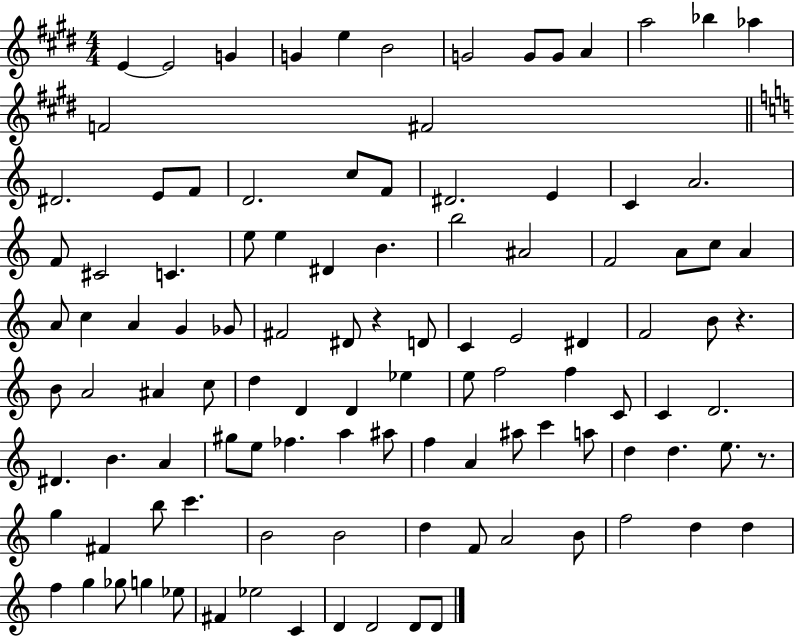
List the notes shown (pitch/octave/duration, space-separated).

E4/q E4/h G4/q G4/q E5/q B4/h G4/h G4/e G4/e A4/q A5/h Bb5/q Ab5/q F4/h F#4/h D#4/h. E4/e F4/e D4/h. C5/e F4/e D#4/h. E4/q C4/q A4/h. F4/e C#4/h C4/q. E5/e E5/q D#4/q B4/q. B5/h A#4/h F4/h A4/e C5/e A4/q A4/e C5/q A4/q G4/q Gb4/e F#4/h D#4/e R/q D4/e C4/q E4/h D#4/q F4/h B4/e R/q. B4/e A4/h A#4/q C5/e D5/q D4/q D4/q Eb5/q E5/e F5/h F5/q C4/e C4/q D4/h. D#4/q. B4/q. A4/q G#5/e E5/e Fb5/q. A5/q A#5/e F5/q A4/q A#5/e C6/q A5/e D5/q D5/q. E5/e. R/e. G5/q F#4/q B5/e C6/q. B4/h B4/h D5/q F4/e A4/h B4/e F5/h D5/q D5/q F5/q G5/q Gb5/e G5/q Eb5/e F#4/q Eb5/h C4/q D4/q D4/h D4/e D4/e